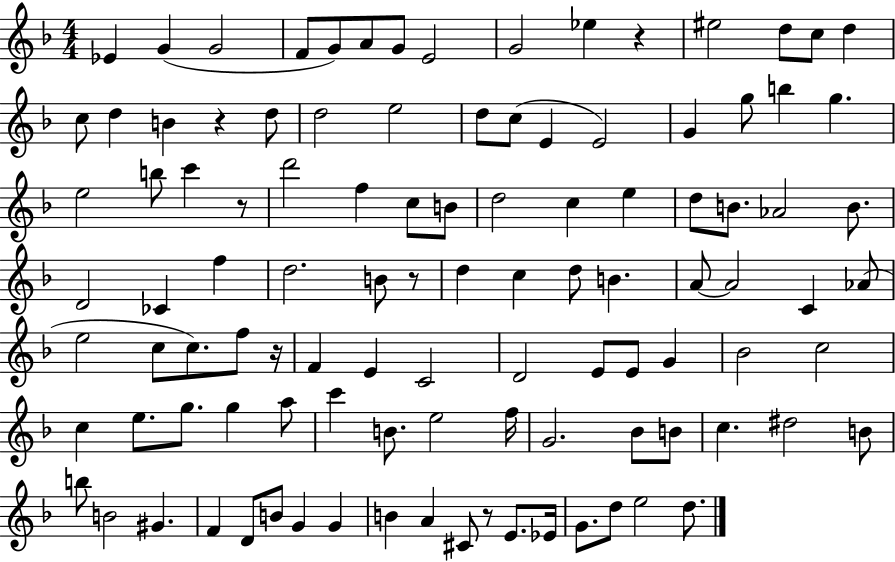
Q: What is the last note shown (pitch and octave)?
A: D5